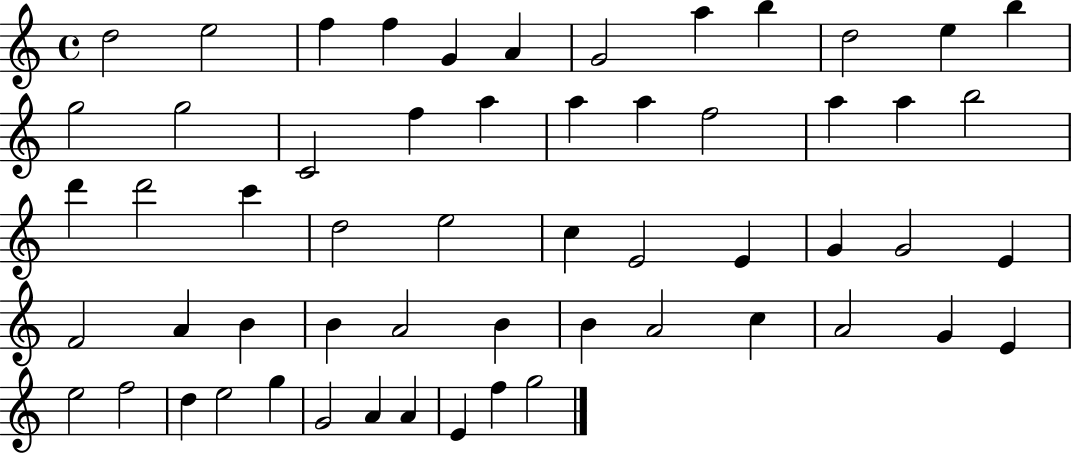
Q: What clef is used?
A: treble